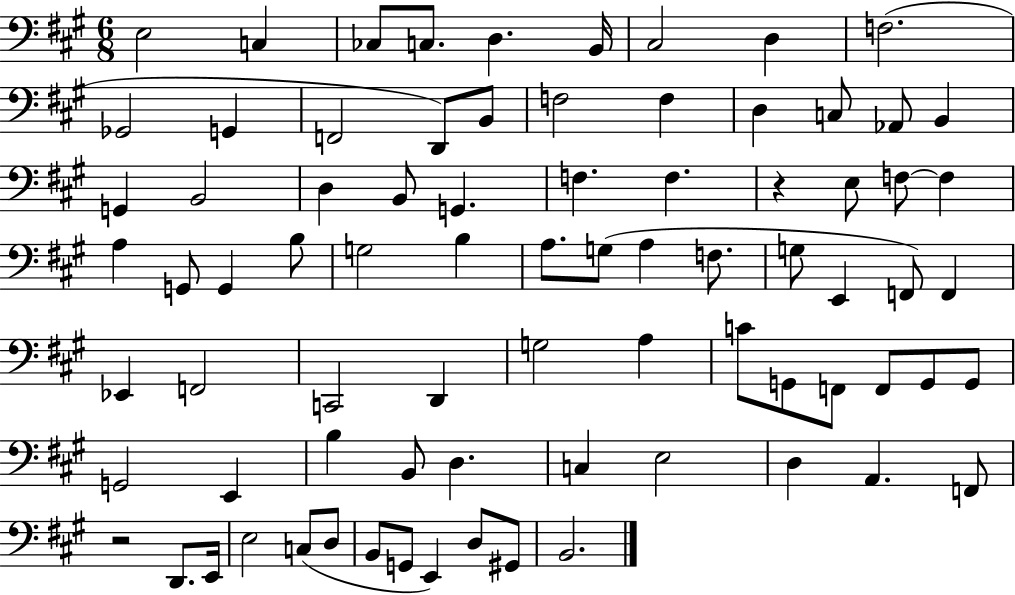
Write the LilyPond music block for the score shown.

{
  \clef bass
  \numericTimeSignature
  \time 6/8
  \key a \major
  e2 c4 | ces8 c8. d4. b,16 | cis2 d4 | f2.( | \break ges,2 g,4 | f,2 d,8) b,8 | f2 f4 | d4 c8 aes,8 b,4 | \break g,4 b,2 | d4 b,8 g,4. | f4. f4. | r4 e8 f8~ f4 | \break a4 g,8 g,4 b8 | g2 b4 | a8. g8( a4 f8. | g8 e,4 f,8) f,4 | \break ees,4 f,2 | c,2 d,4 | g2 a4 | c'8 g,8 f,8 f,8 g,8 g,8 | \break g,2 e,4 | b4 b,8 d4. | c4 e2 | d4 a,4. f,8 | \break r2 d,8. e,16 | e2 c8( d8 | b,8 g,8 e,4) d8 gis,8 | b,2. | \break \bar "|."
}